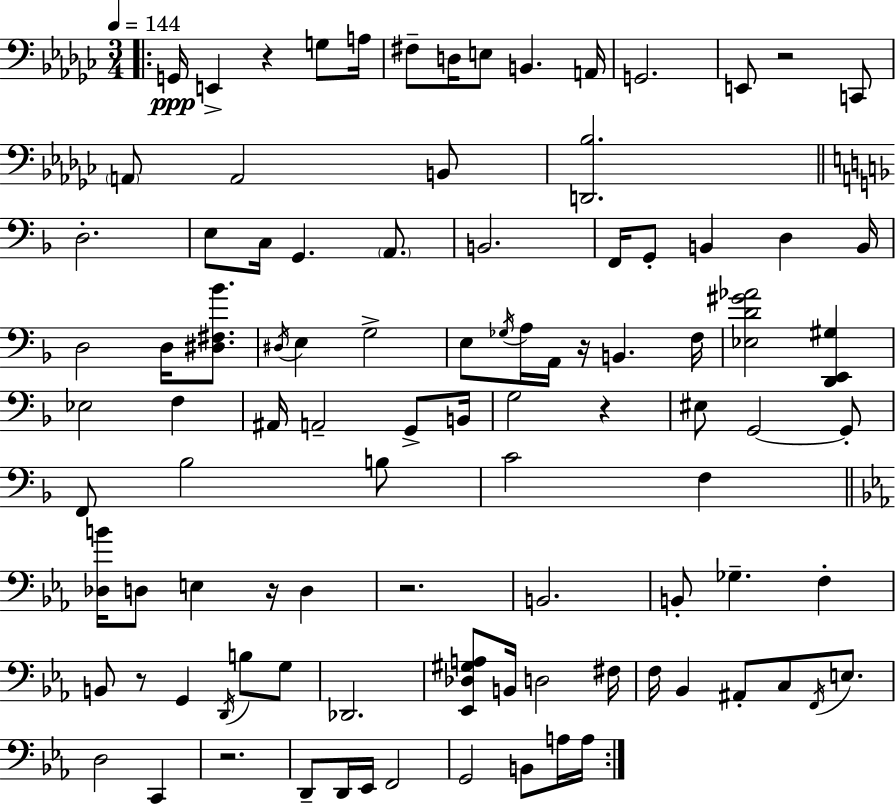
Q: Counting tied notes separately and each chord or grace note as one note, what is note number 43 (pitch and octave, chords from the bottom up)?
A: F3